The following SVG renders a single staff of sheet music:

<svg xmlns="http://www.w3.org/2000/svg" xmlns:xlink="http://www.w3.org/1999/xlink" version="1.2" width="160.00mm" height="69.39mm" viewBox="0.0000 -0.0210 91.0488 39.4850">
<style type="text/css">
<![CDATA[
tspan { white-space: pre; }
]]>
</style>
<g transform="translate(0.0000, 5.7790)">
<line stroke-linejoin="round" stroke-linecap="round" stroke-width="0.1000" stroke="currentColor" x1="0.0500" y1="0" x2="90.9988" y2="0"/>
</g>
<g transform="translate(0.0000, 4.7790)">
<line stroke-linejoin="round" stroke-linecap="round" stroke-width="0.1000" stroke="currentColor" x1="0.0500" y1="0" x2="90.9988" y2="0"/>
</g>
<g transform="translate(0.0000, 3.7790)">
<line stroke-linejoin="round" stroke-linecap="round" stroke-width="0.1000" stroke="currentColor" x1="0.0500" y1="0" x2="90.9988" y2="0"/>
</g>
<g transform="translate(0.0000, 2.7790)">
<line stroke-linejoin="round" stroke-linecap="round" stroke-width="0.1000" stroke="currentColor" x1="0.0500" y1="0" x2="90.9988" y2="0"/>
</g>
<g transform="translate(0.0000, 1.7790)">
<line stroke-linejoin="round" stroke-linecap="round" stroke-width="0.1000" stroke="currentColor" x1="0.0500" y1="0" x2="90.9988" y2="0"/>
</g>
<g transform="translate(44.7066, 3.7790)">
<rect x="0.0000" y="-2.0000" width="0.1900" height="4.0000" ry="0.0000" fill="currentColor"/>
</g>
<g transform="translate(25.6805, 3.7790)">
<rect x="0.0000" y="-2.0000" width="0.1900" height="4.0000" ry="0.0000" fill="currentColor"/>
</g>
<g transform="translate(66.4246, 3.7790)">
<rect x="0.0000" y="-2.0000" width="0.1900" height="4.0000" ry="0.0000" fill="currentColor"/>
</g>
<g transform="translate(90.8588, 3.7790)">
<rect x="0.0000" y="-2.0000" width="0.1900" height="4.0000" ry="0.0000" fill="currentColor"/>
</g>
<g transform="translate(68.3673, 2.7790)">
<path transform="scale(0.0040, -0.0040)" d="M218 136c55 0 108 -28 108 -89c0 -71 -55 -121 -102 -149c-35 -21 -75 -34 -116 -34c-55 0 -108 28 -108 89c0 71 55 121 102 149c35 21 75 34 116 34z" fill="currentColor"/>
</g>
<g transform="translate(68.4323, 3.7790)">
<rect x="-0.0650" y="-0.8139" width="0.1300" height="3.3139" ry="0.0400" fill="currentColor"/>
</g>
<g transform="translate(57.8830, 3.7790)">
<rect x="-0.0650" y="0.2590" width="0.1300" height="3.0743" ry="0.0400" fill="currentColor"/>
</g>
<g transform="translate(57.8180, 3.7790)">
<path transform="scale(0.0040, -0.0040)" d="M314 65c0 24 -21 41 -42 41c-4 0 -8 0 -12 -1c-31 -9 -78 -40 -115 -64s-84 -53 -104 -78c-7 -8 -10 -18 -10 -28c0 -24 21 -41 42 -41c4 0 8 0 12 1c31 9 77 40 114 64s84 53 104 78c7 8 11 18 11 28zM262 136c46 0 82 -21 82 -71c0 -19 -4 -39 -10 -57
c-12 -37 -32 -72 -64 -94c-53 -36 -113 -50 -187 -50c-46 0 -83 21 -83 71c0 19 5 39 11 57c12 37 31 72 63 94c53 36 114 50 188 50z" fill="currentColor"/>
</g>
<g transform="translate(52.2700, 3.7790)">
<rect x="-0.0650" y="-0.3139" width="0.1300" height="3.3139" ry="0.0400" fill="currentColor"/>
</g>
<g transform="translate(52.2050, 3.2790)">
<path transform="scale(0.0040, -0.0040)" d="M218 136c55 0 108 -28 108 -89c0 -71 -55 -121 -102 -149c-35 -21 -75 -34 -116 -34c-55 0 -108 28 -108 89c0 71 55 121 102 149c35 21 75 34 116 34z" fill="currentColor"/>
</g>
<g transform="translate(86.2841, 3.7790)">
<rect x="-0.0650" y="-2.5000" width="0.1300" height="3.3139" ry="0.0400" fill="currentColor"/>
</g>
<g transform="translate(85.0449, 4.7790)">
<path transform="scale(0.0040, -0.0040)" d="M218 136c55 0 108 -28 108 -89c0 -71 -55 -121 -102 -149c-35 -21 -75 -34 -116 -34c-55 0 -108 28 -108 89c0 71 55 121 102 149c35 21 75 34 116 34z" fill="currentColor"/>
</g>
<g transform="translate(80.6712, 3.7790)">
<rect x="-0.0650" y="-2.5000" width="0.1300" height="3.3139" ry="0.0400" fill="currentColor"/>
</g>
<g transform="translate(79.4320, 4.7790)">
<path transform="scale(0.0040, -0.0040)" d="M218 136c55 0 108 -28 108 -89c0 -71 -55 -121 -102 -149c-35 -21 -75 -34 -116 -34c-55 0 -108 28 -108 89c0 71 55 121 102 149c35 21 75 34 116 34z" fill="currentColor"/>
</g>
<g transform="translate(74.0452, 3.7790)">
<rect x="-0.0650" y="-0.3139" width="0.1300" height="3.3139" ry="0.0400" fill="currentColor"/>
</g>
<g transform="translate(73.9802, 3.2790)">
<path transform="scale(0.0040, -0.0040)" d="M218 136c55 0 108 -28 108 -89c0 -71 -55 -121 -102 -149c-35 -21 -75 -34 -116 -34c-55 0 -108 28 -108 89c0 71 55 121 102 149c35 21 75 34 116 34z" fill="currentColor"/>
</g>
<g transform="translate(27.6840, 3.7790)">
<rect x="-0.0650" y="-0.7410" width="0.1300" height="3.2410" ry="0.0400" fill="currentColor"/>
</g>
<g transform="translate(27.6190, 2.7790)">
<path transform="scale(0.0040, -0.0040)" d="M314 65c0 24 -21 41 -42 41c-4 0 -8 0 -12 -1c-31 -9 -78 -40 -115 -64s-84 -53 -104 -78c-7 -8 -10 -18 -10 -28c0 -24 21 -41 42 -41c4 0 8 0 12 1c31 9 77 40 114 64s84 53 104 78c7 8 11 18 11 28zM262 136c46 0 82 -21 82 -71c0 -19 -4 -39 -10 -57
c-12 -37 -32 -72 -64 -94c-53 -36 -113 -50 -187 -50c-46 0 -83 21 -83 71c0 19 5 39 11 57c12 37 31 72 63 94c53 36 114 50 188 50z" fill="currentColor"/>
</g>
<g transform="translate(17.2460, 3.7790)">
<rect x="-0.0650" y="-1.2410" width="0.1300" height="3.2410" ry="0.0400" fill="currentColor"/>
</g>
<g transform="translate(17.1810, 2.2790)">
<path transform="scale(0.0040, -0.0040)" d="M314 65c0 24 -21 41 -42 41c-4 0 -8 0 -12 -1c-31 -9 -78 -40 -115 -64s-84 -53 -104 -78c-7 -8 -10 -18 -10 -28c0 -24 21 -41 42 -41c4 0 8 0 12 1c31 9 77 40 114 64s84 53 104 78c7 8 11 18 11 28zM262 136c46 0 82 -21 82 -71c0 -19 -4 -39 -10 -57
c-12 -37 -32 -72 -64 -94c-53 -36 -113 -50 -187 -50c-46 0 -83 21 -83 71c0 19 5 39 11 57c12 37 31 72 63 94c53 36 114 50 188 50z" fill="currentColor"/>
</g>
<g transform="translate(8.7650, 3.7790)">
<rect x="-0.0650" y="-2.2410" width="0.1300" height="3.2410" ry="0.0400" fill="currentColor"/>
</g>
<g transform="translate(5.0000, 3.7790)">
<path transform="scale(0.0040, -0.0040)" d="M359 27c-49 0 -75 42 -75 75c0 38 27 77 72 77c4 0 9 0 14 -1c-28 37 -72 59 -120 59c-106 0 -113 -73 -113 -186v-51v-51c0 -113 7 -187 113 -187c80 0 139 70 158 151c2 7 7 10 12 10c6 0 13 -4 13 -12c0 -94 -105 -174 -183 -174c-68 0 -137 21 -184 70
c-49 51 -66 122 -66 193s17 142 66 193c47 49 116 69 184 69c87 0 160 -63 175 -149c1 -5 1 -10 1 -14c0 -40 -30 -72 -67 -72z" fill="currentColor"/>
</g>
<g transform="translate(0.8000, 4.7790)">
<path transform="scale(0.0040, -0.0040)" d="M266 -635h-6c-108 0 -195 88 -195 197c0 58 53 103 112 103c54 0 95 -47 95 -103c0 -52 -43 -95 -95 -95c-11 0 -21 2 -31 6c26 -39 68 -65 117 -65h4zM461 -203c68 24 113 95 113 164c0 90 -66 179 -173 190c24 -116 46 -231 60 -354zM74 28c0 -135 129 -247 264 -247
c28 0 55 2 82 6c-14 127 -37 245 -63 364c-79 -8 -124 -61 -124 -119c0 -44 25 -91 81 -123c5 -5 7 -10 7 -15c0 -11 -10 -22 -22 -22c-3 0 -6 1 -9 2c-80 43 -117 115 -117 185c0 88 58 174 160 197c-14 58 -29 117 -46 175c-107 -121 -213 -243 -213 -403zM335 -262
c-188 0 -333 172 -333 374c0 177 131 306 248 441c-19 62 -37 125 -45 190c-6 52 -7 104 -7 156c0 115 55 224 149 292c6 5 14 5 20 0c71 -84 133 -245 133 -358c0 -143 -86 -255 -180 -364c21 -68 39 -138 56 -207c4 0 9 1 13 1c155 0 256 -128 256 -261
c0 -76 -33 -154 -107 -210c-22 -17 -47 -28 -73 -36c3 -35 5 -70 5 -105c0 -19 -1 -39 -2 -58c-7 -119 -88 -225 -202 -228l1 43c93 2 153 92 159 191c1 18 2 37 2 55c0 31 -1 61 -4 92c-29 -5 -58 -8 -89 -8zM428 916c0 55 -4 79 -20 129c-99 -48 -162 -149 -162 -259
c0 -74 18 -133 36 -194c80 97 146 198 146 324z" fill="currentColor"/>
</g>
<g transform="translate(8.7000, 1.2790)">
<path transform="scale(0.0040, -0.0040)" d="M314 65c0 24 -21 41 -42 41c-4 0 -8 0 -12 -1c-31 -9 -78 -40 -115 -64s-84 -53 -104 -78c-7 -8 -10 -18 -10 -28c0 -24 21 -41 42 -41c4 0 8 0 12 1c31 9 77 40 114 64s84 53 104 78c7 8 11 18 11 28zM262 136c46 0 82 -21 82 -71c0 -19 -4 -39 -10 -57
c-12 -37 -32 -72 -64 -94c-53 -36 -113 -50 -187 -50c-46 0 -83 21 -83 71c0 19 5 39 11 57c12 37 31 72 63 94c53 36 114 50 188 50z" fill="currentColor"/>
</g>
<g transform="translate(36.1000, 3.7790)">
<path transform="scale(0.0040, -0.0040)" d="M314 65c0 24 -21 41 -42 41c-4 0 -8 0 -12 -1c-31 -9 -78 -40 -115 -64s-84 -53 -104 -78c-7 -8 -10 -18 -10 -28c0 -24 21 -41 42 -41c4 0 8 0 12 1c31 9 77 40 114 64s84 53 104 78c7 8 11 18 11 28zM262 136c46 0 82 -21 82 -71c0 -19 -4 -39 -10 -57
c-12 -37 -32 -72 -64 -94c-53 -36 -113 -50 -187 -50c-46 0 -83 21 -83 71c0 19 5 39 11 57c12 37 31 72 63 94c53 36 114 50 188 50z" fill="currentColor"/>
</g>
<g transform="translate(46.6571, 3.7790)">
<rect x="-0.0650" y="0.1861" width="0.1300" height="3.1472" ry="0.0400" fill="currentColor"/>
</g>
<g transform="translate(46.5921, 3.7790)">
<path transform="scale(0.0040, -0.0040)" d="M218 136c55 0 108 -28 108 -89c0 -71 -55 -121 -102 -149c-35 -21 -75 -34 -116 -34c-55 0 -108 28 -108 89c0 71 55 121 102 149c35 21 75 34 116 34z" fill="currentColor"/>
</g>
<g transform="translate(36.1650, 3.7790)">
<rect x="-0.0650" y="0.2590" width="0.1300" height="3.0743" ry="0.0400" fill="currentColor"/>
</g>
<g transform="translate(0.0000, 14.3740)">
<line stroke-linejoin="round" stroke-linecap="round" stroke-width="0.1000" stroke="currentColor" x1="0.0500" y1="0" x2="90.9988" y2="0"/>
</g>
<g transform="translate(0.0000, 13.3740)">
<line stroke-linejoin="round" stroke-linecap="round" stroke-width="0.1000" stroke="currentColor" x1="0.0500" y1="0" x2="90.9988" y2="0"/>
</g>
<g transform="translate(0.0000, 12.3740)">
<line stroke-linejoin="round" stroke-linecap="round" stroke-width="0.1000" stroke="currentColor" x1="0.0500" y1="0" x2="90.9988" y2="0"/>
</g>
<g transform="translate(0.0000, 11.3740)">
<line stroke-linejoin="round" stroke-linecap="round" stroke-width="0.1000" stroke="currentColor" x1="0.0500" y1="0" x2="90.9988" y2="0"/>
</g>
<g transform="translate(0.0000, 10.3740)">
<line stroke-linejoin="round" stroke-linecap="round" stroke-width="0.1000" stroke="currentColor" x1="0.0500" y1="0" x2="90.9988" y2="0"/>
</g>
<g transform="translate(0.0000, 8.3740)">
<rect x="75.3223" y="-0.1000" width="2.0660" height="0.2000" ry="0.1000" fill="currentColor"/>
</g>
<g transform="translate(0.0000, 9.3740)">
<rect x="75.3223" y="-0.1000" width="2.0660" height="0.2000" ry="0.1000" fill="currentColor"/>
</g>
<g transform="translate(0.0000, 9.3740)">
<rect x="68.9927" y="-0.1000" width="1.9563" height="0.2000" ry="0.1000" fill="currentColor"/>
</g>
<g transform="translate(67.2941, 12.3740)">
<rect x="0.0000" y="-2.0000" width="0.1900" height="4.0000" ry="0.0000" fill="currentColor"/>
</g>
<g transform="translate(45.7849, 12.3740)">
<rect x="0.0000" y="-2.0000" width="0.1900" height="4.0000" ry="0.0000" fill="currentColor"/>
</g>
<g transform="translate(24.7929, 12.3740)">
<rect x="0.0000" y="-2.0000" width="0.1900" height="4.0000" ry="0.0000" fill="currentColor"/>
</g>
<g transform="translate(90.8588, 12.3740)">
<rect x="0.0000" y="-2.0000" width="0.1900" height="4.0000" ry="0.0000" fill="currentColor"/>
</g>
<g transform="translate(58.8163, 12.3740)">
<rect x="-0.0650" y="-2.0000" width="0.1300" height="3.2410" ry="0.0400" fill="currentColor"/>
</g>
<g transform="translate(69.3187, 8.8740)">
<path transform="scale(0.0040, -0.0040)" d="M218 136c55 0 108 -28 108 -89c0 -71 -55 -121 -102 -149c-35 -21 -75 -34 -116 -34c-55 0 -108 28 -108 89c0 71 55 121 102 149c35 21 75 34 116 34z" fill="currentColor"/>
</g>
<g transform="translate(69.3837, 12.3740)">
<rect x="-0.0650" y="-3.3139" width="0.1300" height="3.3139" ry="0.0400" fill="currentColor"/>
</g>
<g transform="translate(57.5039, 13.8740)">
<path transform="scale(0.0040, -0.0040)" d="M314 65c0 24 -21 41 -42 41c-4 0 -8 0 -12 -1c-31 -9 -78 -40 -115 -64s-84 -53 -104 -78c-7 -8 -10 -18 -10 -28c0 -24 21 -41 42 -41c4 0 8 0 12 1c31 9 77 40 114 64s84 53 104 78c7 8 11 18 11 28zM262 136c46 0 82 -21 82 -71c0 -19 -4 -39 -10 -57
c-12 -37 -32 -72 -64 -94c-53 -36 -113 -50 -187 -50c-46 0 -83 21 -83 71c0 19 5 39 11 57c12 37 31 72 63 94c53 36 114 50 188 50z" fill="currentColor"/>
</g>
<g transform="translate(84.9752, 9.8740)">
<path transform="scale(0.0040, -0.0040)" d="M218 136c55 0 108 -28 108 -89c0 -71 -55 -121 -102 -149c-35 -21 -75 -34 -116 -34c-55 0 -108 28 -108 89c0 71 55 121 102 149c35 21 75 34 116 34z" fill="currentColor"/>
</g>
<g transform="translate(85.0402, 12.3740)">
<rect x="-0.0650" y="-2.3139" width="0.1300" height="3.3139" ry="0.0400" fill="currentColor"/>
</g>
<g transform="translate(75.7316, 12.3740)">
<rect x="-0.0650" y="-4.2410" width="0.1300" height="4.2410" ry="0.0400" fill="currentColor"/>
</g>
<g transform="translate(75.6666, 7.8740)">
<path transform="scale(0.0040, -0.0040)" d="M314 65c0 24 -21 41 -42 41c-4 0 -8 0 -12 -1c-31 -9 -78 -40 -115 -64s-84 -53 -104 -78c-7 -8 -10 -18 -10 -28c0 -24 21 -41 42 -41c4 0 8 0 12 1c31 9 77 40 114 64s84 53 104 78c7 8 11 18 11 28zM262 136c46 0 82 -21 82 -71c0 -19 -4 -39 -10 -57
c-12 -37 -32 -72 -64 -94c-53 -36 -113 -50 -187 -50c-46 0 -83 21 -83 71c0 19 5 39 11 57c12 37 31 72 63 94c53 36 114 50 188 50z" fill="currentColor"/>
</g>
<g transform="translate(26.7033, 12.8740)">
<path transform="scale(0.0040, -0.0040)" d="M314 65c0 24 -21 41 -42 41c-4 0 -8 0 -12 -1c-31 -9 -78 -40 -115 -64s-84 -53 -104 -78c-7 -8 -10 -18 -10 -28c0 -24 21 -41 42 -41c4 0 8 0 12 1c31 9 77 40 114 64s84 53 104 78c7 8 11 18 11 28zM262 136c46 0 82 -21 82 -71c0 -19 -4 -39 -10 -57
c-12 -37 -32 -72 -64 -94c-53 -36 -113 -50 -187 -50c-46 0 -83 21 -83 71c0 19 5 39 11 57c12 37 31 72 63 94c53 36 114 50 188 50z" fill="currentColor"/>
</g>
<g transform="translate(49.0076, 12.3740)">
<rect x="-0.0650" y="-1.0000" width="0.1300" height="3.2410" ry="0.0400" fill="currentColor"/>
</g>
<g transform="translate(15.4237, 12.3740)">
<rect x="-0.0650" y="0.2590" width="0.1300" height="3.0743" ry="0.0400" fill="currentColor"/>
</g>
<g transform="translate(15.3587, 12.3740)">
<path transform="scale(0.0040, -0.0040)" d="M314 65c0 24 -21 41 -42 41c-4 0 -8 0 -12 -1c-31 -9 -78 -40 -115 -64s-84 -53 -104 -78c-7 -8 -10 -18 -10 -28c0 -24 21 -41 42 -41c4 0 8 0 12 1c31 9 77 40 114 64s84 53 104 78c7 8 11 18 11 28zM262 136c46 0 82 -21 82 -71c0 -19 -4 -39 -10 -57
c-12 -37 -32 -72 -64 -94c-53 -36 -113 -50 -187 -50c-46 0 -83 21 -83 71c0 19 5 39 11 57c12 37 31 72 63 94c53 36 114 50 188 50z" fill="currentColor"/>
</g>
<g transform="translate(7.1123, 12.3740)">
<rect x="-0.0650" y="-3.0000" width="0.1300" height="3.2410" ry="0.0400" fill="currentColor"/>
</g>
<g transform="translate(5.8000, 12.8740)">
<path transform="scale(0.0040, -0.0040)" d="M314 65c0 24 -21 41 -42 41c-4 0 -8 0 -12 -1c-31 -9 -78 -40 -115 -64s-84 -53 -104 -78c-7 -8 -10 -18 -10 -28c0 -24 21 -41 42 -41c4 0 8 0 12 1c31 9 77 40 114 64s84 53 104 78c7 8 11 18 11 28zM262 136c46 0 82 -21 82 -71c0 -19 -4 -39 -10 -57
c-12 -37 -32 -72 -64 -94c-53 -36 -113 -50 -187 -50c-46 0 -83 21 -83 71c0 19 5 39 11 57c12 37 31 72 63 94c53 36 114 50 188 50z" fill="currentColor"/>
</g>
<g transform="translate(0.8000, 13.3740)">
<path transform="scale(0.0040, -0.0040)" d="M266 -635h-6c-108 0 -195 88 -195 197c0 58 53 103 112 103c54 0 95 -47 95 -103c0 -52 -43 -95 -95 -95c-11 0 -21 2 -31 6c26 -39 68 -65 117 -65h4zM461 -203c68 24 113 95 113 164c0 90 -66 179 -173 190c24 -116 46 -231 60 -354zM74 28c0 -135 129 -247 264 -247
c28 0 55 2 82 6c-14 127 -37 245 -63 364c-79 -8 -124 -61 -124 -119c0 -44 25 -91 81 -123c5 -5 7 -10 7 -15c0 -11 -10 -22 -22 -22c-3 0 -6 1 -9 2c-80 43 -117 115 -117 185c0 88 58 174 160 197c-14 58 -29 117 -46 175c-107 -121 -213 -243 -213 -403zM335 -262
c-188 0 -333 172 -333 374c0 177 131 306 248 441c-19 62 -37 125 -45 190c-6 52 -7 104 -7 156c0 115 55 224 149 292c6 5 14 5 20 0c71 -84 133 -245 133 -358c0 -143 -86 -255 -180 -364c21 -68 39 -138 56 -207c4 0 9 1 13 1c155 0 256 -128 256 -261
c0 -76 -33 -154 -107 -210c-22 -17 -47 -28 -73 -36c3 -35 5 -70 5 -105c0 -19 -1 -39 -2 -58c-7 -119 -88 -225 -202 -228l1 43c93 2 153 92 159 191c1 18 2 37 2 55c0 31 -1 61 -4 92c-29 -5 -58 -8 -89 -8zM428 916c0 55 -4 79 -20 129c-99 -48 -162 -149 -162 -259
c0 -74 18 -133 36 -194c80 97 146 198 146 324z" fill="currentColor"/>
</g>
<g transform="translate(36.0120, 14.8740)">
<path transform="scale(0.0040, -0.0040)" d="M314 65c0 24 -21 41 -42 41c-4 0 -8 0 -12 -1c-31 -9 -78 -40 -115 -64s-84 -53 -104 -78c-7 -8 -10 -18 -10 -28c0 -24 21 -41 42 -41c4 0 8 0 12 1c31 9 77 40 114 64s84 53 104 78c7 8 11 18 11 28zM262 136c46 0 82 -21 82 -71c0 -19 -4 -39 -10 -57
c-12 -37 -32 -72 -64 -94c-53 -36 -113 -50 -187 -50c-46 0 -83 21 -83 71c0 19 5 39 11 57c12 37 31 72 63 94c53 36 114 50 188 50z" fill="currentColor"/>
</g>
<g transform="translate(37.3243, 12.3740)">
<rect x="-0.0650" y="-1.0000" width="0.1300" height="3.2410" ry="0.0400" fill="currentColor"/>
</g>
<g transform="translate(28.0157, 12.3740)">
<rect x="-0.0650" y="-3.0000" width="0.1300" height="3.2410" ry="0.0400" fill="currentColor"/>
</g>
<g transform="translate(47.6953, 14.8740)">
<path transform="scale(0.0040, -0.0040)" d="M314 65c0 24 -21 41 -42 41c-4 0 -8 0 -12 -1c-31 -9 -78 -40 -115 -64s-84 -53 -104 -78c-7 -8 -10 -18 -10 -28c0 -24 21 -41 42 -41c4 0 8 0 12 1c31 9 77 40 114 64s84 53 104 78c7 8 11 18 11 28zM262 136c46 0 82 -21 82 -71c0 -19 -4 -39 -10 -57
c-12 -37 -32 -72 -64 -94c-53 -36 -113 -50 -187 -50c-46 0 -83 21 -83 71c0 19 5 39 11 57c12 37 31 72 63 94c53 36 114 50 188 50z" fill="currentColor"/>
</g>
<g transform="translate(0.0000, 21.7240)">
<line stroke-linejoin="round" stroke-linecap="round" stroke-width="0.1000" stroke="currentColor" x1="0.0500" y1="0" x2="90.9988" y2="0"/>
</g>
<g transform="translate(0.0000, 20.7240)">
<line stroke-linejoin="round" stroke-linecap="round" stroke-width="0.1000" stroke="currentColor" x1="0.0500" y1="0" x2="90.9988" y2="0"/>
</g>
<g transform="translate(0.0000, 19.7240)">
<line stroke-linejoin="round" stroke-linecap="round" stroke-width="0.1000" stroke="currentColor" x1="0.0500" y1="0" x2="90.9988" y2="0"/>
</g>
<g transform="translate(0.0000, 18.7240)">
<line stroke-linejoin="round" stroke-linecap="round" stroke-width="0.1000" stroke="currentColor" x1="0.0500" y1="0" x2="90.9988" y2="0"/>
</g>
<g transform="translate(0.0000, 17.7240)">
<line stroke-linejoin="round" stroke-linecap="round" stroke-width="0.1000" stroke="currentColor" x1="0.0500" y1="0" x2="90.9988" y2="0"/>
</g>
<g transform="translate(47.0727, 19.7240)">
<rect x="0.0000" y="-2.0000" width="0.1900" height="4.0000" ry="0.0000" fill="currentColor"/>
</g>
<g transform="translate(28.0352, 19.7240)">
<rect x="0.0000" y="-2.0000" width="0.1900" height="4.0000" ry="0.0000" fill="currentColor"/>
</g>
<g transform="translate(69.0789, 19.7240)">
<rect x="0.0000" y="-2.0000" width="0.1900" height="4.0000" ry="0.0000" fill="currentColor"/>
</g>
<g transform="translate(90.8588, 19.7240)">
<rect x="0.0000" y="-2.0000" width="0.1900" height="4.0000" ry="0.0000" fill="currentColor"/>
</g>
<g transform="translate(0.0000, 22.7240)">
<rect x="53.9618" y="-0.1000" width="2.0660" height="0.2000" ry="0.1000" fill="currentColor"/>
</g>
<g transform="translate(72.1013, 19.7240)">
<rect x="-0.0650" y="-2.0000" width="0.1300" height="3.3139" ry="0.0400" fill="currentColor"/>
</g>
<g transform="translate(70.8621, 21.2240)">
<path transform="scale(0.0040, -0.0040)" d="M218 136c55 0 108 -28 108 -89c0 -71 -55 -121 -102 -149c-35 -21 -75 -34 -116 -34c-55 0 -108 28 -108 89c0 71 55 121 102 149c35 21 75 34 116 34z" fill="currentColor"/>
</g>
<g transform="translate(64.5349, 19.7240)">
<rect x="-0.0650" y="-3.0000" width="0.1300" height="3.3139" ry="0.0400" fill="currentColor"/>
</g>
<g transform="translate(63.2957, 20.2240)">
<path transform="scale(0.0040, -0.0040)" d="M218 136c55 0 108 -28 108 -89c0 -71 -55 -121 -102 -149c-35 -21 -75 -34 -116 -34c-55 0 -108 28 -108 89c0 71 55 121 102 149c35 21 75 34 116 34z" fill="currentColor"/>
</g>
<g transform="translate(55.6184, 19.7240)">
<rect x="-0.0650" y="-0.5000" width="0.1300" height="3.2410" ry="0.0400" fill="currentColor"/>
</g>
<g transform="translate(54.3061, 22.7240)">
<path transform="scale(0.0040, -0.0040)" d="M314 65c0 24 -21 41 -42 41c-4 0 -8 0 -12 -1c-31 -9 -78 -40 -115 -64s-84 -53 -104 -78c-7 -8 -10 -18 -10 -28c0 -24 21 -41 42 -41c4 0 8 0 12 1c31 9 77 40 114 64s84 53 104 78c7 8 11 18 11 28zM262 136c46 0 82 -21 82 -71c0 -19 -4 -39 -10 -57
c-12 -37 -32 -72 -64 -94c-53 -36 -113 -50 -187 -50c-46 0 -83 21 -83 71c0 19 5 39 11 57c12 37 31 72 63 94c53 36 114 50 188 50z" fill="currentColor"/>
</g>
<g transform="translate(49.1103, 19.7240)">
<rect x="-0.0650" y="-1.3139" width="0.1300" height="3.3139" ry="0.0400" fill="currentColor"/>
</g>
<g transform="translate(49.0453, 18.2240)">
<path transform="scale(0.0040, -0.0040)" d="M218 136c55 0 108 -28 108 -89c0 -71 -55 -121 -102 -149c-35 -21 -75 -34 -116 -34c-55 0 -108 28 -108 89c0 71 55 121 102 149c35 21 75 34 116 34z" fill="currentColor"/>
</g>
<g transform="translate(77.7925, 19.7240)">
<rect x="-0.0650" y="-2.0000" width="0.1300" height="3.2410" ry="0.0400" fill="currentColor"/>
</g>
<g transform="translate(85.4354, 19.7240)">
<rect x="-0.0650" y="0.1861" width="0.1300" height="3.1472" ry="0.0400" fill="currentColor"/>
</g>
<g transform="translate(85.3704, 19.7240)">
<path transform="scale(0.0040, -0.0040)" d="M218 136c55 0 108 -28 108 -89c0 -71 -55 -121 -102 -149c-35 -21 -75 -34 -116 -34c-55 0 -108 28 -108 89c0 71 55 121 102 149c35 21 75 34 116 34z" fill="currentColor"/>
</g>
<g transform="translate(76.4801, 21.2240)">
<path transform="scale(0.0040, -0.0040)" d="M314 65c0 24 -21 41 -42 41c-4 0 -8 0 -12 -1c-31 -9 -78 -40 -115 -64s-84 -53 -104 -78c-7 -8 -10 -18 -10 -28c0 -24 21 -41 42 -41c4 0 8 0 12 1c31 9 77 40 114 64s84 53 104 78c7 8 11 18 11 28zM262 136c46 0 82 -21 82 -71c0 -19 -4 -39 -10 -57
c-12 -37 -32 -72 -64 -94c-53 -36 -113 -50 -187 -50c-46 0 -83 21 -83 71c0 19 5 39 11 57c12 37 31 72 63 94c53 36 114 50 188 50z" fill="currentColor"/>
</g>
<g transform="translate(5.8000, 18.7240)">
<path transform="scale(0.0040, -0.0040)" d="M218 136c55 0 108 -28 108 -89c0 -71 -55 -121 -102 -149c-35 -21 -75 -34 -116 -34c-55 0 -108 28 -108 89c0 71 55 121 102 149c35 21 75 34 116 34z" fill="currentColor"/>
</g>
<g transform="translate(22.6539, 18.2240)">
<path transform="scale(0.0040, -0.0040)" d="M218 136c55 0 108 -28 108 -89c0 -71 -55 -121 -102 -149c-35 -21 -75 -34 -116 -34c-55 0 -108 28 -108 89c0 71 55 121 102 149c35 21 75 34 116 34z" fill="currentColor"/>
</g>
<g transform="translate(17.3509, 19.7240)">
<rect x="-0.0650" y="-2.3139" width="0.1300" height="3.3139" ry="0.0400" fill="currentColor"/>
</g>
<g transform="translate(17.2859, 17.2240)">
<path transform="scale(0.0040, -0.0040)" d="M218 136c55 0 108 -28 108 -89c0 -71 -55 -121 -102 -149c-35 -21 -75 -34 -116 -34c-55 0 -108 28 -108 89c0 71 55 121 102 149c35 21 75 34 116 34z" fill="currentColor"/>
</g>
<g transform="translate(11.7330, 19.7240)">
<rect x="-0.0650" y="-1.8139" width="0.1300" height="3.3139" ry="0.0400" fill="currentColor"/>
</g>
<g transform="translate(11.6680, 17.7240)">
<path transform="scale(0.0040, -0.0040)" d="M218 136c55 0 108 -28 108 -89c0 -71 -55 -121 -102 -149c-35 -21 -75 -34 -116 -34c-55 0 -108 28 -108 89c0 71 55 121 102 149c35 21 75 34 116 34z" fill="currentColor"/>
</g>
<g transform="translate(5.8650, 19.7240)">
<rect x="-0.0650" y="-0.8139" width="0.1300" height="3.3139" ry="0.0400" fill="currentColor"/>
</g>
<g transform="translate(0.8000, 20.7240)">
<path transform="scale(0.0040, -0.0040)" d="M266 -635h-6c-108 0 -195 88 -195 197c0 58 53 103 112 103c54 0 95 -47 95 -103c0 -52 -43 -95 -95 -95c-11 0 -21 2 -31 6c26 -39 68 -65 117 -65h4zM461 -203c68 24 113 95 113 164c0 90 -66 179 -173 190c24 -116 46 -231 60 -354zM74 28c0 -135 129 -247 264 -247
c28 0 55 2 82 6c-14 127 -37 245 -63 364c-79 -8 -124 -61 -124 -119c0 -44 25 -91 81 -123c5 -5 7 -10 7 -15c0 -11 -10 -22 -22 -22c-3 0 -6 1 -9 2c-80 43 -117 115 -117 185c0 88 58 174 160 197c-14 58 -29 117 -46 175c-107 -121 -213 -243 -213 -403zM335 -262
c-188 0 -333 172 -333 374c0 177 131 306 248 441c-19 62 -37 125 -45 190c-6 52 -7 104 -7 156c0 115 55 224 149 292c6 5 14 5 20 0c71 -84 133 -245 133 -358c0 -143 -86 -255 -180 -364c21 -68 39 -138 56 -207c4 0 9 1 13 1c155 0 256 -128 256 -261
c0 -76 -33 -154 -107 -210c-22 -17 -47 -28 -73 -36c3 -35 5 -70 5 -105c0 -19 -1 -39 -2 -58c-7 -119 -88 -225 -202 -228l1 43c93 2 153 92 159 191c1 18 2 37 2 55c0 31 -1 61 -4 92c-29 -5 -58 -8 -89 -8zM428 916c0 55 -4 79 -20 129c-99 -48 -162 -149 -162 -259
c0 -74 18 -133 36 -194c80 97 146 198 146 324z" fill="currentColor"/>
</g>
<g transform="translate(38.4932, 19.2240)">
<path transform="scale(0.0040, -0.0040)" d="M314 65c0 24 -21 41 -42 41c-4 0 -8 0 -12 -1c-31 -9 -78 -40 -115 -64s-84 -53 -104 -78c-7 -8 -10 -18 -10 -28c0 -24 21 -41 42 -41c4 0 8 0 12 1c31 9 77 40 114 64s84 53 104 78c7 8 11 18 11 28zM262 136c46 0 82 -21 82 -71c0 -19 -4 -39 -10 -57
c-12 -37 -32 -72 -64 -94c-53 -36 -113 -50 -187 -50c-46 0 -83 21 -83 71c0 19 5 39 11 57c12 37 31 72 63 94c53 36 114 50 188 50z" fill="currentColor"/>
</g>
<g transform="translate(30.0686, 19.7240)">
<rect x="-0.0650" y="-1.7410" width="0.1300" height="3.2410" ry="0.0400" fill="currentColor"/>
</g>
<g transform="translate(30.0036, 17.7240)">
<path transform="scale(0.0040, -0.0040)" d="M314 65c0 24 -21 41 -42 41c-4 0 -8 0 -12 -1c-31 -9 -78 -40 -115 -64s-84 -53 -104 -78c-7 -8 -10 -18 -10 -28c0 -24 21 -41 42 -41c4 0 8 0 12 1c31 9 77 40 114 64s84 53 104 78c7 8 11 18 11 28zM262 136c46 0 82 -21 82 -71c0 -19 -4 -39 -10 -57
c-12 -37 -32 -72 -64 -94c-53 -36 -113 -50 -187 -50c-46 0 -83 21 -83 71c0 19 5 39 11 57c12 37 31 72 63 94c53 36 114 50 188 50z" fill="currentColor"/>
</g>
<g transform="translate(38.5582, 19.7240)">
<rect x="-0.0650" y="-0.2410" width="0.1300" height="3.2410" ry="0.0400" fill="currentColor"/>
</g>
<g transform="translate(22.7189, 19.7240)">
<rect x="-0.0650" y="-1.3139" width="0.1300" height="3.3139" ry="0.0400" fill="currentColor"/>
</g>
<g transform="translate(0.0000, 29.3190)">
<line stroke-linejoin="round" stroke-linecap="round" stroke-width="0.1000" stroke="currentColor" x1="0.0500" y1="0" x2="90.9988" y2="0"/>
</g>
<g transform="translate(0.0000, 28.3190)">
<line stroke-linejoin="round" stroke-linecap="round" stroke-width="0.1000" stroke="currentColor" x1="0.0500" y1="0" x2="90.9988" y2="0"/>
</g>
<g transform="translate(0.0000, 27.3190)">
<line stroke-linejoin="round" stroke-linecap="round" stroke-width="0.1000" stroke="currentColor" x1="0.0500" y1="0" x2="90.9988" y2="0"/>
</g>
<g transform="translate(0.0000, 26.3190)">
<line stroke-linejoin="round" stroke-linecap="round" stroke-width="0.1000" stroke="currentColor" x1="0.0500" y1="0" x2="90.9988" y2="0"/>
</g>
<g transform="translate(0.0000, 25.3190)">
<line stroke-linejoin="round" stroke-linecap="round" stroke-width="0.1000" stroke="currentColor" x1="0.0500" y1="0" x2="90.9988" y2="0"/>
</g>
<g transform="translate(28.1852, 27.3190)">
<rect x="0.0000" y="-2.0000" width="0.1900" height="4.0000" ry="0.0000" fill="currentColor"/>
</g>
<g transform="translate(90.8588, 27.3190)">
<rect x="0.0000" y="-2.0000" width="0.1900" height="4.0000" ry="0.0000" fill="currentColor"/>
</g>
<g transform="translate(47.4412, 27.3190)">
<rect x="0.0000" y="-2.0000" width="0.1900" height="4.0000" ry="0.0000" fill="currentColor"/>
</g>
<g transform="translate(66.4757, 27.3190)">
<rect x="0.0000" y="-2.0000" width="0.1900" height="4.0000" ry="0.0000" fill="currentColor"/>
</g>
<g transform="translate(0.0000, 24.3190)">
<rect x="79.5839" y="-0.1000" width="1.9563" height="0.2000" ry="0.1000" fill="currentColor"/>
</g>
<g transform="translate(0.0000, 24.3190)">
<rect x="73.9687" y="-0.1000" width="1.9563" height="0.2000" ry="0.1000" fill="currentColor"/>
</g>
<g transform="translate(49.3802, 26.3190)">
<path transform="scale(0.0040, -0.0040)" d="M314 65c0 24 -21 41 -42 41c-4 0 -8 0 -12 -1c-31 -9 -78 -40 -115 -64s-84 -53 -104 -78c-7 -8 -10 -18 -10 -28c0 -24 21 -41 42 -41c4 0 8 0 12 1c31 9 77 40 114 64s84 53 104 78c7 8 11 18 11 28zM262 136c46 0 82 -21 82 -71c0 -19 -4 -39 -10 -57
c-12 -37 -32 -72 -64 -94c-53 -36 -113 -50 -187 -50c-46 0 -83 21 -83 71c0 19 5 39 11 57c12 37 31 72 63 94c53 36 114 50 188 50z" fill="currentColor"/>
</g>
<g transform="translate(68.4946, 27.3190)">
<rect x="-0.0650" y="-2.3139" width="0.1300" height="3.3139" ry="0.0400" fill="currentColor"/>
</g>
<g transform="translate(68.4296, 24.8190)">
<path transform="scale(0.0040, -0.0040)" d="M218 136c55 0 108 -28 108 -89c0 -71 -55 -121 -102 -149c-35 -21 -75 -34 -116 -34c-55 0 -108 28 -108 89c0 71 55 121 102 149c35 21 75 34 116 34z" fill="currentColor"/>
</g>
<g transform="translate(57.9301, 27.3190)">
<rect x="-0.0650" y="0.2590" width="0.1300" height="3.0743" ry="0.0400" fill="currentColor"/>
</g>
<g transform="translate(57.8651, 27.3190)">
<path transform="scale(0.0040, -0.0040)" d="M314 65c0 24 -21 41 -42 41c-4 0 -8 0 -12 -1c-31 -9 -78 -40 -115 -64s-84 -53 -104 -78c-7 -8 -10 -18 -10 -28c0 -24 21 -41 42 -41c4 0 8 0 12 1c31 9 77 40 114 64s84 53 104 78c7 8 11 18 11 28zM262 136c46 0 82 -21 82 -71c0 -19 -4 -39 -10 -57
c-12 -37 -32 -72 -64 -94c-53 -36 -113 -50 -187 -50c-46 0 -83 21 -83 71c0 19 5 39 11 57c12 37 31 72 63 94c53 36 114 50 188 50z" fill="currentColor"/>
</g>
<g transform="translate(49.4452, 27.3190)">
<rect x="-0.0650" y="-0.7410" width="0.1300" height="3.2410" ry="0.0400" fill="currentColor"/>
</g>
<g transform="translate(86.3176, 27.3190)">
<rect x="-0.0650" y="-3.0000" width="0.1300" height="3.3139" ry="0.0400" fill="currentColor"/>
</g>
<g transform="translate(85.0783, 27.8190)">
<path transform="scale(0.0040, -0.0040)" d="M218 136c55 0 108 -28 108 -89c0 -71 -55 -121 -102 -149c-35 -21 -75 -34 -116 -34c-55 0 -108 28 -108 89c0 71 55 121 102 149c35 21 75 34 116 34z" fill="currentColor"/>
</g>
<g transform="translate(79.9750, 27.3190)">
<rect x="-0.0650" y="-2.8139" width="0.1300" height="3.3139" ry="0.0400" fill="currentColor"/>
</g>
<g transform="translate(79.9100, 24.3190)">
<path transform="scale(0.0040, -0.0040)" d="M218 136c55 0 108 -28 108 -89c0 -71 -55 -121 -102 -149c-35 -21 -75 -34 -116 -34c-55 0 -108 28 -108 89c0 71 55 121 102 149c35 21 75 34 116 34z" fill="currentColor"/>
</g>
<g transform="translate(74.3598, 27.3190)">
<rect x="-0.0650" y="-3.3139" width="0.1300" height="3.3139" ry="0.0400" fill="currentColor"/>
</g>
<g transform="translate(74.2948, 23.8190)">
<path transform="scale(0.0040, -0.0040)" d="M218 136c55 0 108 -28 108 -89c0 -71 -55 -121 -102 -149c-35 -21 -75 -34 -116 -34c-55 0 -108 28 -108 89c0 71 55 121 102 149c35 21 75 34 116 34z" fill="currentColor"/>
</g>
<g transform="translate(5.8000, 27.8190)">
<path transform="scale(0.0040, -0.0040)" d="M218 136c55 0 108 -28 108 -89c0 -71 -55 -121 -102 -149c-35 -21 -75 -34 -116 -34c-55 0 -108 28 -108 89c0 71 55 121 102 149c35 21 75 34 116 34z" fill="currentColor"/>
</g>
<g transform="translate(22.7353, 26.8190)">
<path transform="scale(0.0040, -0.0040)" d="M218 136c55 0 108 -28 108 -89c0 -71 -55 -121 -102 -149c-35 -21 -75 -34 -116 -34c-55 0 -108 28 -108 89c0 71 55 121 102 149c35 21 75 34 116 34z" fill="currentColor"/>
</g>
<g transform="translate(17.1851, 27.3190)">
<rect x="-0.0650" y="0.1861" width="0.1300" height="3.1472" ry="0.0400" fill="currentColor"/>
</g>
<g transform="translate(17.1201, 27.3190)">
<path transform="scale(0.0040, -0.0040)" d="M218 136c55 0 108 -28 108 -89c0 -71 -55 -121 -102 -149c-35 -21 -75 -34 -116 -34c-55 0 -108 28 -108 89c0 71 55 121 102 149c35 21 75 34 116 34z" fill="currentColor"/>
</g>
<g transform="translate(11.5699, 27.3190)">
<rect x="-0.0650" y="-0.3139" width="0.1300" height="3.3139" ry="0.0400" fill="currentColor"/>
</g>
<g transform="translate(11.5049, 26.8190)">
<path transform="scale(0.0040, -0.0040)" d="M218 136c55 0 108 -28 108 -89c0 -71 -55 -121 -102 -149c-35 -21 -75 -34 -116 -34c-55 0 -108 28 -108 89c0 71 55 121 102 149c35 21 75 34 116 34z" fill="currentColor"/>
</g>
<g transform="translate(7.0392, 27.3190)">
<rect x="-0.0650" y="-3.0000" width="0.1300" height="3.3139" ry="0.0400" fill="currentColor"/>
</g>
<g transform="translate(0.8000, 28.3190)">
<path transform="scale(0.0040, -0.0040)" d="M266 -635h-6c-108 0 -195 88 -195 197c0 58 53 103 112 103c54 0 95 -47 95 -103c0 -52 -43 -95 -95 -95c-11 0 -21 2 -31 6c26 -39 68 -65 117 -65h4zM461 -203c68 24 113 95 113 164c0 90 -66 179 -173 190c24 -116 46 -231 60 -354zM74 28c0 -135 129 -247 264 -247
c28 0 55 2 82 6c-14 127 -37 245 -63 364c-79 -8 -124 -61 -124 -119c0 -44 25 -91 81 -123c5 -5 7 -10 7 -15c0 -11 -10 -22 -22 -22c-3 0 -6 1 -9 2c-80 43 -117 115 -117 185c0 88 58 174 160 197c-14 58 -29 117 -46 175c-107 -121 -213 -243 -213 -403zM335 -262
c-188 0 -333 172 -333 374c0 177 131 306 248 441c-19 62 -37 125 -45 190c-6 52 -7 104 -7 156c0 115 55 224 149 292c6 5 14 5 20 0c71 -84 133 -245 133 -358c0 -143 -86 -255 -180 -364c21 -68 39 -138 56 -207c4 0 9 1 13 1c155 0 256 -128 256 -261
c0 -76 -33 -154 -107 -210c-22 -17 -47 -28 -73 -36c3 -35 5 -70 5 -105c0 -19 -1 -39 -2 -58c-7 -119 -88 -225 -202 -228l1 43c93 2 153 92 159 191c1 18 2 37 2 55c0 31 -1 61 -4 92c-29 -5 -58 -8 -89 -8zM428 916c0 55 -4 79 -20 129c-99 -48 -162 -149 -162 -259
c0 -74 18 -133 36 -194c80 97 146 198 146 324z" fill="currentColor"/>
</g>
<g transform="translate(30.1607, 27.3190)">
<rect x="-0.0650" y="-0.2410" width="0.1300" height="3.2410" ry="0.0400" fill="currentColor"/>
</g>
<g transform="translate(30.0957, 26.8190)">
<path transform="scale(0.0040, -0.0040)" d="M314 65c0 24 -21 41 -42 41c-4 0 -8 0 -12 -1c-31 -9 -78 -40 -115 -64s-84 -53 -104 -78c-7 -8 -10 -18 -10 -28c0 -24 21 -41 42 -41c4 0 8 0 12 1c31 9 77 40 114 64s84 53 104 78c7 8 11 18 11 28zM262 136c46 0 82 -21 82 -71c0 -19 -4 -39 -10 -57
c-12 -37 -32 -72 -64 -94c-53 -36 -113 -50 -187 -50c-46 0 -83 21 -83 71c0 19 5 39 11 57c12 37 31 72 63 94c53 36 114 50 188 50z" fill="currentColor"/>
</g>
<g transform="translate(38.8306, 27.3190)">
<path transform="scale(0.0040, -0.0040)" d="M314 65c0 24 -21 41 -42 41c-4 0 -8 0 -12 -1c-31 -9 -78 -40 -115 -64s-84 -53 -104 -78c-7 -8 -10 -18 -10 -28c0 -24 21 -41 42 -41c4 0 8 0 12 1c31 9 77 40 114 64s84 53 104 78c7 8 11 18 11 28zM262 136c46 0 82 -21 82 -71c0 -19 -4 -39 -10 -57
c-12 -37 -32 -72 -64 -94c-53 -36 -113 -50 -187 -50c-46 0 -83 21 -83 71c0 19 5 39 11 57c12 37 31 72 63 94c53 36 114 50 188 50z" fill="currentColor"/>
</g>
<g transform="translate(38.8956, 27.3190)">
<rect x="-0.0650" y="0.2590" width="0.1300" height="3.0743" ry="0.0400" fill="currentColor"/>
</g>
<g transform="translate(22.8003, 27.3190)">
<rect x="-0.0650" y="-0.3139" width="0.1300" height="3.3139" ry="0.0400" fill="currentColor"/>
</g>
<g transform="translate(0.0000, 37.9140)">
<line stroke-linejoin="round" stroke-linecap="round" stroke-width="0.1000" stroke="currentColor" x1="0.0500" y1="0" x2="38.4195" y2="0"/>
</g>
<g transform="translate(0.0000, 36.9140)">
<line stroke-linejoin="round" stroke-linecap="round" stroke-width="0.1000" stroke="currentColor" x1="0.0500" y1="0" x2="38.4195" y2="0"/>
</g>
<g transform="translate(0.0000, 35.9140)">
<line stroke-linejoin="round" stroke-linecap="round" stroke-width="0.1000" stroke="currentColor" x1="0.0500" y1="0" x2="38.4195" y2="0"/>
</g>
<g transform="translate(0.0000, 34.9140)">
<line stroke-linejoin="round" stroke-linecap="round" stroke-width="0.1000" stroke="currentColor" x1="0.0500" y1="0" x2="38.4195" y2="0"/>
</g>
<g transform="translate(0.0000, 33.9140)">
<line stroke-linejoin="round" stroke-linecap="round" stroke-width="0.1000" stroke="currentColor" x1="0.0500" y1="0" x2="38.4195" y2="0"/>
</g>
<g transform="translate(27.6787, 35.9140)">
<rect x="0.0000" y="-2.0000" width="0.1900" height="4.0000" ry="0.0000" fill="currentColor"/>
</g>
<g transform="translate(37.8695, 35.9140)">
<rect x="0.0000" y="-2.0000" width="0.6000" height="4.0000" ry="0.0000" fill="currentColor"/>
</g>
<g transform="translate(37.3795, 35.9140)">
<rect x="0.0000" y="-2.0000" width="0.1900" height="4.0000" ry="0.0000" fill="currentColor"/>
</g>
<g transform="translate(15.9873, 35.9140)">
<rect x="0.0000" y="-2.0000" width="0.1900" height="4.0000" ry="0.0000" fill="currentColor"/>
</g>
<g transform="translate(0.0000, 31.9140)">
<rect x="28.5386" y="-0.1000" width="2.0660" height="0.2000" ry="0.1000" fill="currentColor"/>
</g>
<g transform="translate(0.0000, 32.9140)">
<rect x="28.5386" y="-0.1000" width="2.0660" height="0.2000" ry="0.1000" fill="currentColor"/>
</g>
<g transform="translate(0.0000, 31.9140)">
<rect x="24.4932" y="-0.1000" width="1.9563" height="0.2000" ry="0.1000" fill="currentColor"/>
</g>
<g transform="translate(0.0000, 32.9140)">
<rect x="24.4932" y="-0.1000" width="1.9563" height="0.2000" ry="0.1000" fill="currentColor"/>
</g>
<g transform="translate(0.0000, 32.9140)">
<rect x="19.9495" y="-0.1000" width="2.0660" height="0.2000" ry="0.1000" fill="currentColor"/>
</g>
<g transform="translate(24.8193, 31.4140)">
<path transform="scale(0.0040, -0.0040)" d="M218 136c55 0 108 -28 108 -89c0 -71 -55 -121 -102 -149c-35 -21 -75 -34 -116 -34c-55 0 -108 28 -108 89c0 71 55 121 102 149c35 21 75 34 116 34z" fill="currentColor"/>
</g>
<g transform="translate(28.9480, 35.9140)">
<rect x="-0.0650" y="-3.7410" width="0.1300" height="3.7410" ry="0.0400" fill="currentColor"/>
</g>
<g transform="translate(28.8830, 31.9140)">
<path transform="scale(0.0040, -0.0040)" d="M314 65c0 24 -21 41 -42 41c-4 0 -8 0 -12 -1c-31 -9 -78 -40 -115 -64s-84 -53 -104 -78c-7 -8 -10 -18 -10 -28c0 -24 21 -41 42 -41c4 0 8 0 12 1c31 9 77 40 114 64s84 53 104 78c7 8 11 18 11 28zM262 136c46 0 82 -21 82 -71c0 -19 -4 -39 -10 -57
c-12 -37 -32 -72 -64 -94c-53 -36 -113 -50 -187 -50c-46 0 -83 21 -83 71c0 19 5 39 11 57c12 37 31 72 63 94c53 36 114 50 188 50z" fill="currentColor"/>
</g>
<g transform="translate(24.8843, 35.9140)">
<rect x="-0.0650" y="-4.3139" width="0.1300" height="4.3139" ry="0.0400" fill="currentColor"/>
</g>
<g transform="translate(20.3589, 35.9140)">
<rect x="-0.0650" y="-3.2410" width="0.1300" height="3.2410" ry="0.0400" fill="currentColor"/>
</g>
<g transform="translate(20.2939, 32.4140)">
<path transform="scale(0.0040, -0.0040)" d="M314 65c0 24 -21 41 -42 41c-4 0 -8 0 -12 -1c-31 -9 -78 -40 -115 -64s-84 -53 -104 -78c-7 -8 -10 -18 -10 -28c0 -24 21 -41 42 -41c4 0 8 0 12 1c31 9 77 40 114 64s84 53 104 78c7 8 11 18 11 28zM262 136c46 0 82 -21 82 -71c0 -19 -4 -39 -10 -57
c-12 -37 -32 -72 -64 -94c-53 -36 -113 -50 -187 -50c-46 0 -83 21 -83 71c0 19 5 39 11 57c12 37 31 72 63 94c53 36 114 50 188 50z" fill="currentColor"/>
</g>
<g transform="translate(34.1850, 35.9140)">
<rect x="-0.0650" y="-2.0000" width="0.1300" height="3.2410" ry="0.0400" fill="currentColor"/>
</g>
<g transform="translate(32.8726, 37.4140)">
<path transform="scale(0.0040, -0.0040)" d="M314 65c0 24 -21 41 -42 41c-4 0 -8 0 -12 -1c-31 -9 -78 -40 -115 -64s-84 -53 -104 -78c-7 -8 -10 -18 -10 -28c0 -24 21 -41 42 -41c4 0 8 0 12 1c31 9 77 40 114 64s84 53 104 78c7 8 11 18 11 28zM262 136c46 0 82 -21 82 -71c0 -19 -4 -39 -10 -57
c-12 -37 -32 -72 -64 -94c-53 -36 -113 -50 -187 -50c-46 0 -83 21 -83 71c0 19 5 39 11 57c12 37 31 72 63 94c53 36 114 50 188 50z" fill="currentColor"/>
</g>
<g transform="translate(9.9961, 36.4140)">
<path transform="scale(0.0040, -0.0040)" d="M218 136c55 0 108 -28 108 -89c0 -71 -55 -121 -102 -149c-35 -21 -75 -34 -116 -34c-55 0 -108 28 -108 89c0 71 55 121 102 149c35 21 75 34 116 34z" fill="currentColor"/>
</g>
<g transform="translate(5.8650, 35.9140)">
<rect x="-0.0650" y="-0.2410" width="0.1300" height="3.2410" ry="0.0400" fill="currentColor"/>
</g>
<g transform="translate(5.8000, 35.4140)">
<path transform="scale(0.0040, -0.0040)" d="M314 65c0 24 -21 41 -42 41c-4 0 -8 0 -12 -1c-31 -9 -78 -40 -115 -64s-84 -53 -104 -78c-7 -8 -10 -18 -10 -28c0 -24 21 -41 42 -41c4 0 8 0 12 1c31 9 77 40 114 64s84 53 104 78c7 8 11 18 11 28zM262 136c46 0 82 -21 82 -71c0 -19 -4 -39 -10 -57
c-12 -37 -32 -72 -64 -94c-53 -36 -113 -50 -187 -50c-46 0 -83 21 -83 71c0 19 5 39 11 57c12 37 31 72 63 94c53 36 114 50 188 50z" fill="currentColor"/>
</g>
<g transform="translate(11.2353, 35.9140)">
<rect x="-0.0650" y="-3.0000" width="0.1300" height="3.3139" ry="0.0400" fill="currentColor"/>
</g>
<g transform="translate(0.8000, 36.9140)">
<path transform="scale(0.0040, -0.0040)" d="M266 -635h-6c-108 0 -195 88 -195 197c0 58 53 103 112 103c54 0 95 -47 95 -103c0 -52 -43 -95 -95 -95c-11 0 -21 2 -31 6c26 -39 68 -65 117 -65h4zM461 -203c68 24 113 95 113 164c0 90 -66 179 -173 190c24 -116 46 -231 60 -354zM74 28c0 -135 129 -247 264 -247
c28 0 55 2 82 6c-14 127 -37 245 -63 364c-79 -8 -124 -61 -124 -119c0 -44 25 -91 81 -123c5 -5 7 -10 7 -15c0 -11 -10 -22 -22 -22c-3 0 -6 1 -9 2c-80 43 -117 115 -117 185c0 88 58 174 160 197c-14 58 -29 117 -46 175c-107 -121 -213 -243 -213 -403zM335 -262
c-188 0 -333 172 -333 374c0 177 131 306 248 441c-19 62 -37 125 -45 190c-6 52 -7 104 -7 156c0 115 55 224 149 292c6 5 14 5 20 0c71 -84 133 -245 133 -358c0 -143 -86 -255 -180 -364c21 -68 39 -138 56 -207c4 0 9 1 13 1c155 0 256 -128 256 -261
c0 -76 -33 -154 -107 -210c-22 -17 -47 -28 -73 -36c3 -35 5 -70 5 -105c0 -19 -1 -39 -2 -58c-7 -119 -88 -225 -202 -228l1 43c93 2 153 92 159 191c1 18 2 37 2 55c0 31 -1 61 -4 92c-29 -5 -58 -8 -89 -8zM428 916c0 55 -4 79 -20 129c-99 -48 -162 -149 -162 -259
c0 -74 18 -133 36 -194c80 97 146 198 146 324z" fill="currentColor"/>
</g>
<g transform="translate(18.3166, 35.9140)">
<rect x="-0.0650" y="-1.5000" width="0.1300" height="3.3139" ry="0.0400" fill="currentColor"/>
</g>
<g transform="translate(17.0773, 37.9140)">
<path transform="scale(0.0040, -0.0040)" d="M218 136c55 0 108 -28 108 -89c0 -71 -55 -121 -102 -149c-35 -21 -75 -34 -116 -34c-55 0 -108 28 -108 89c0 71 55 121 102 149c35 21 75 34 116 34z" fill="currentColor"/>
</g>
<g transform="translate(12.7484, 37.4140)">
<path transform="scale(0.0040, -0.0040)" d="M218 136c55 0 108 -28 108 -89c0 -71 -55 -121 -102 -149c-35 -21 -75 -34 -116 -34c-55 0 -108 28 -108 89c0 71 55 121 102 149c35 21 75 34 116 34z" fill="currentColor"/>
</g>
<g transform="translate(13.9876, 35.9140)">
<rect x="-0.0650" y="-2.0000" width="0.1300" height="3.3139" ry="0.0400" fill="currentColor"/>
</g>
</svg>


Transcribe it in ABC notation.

X:1
T:
M:C
L:1/8
K:C
g4 e4 | d4 B4 | B2 c2 B4 | d2 c2 G2 G2 |
A4 B4 | A4 D4 | D4 F4 | b2 d'4 g2 |
d2 f2 g2 e2 | f4 c4 | e2 C4 A2 | F2 F4 B2 |
A2 c2 B2 c2 | c4 B4 | d4 B4 | g2 b2 a2 A2 |
c4 A2 F2 | E2 b4 d'2 | c'4 F4 |]